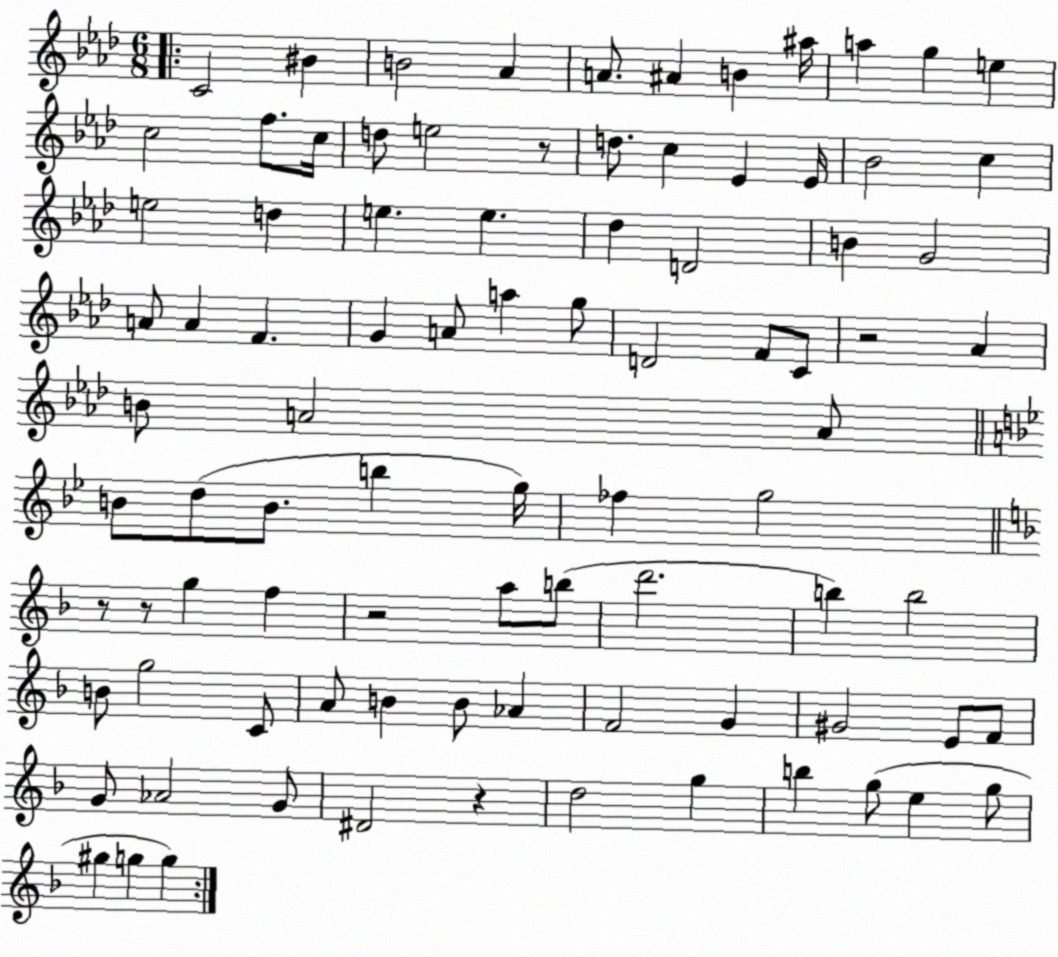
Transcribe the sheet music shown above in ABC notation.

X:1
T:
M:6/8
L:1/8
K:Ab
|: C4 ^B2 | =B4 A2 | =A3/2 ^A2 =B2 ^a/2 | =a2 g2 =e2 |
c4 f3/2 c/2 | =d =e4 z | =d3/2 c2 E2 E/2 | B4 c2 |
=e4 =d2 | =e3 =e3 | d2 =D4 | =B2 G4 |
=A =A2 F3 | G2 =A =a2 g | =D4 F C | z4 A2 |
=B =A4 =A ||
K:Bb
=B (d =B3/2 =b2 g/2) | _f2 g4 ||
K:F
z z g2 f2 | z4 a (=b | d'6 | =b2) =b4 |
=B g4 C | A =B2 =B _A2 | F4 G2 | ^G4 E F |
G _A4 G | ^D4 z2 | d4 g2 | =b2 (g e2 g |
^g2 =g2 =g2) :|